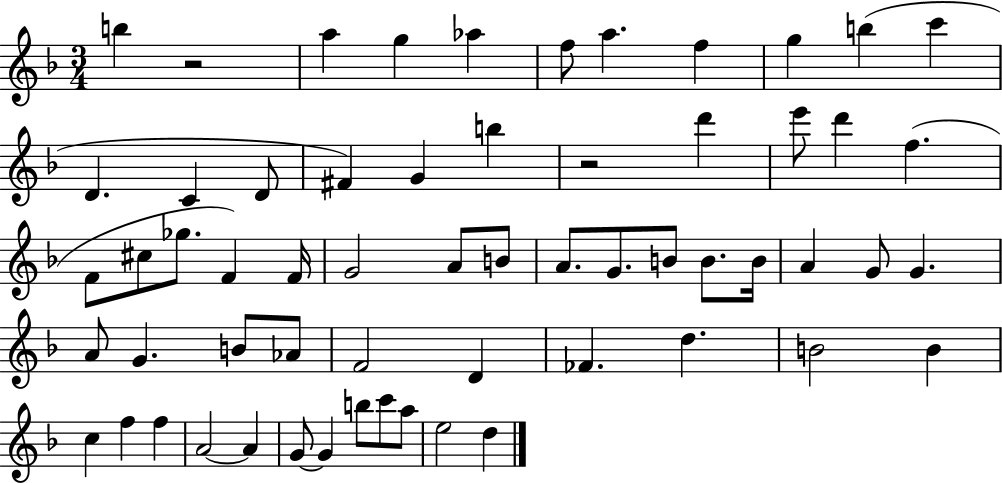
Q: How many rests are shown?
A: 2